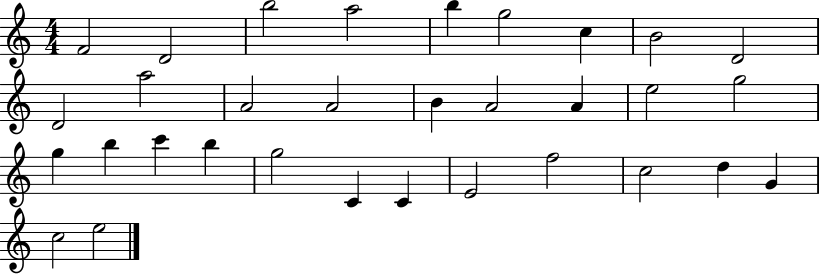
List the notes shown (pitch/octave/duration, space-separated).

F4/h D4/h B5/h A5/h B5/q G5/h C5/q B4/h D4/h D4/h A5/h A4/h A4/h B4/q A4/h A4/q E5/h G5/h G5/q B5/q C6/q B5/q G5/h C4/q C4/q E4/h F5/h C5/h D5/q G4/q C5/h E5/h